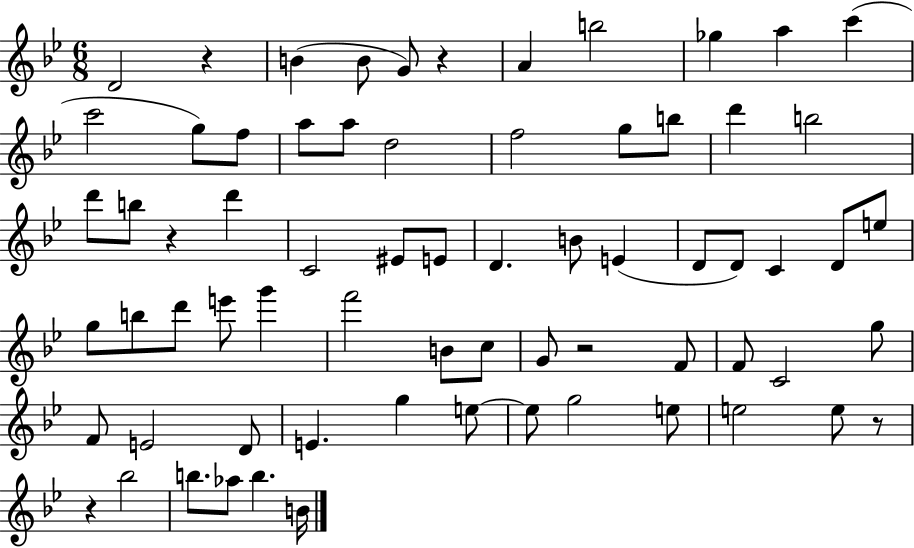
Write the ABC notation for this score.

X:1
T:
M:6/8
L:1/8
K:Bb
D4 z2 | (=B2 =B G) z2 | A2 =b4 | _g2 a2 (c'2 |
c'4 g) f | a a d4 | f4 g =b | d'2 =b4 |
d' =b z2 d'2 | C4 ^E =E | D3 =B (=E2 | D D) C2 D =e |
g =b d' =e' g'2 | f'4 =B c | G z4 F | F C4 g |
F =E4 D | =E3 g2 =e- | =e g4 =e | =e4 =e z |
z2 b4 | =b3/2 _a =b3 =B/2 |]